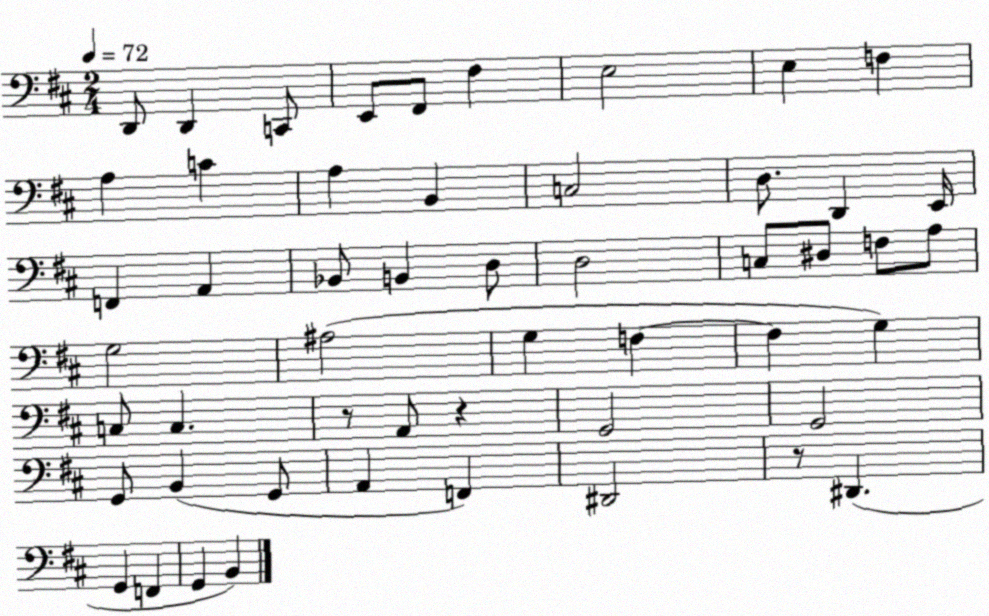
X:1
T:
M:2/4
L:1/8
Q:1/4=72
K:D clef=bass
D,, D,,2 =C,, | E,, F,, F,2 | E,4 | E,2 =F,2 |
A,2 =C2 | A,2 B,,2 | =C,4 | D,3/2 D,,2 E,,/2 |
=F,,2 A,,2 | _B,, =B,,2 D, | D,4 | =C, ^D, =F, A, |
G,4 | (^A,4 | G,2 =F,2- | =F,2 G,2) |
=C, =C,3 | z A,, z2 | G,,4 | G,,4 |
G,, (B,,2 G,, | A,,2 =F,,2) | ^D,,4 | z (^D,,3 |
G,,2 =F,,2 | G,,2 B,,2) |]